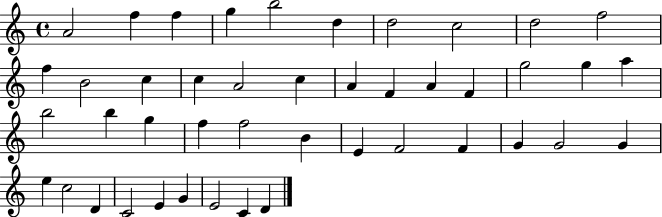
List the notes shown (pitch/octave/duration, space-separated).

A4/h F5/q F5/q G5/q B5/h D5/q D5/h C5/h D5/h F5/h F5/q B4/h C5/q C5/q A4/h C5/q A4/q F4/q A4/q F4/q G5/h G5/q A5/q B5/h B5/q G5/q F5/q F5/h B4/q E4/q F4/h F4/q G4/q G4/h G4/q E5/q C5/h D4/q C4/h E4/q G4/q E4/h C4/q D4/q